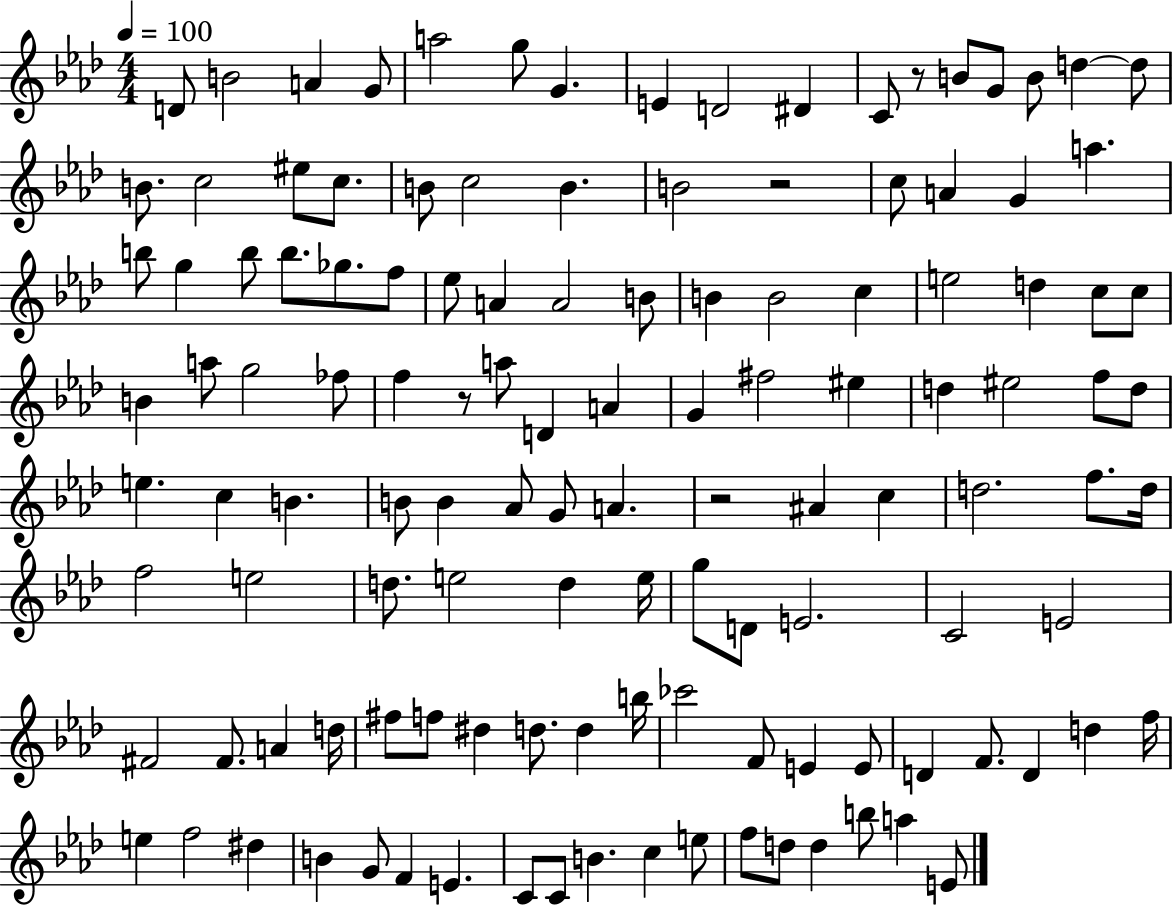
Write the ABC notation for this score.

X:1
T:
M:4/4
L:1/8
Q:1/4=100
K:Ab
=D =B4 =A2 G | =a4 g G3 | =E2 =D4 ^D2 | C z =B G =B =d2- =d |
=B3/2 c4 ^e c3/2 | =B c4 =B3 | =B4 z4 | c =A2 G2 =a3 |
=b g2 =b =b3/2 _g3/2 f | e =A2 =A4 =B | =B2 =B4 c2 | =e4 =d2 c c |
=B2 =a g4 _f | f2 z =a =D2 =A2 | G2 ^f4 ^e2 | =d2 ^e4 f =d |
=e3 c2 =B3 | =B =B2 A G =A3 | z4 ^A2 c2 | =d6 f3/2 =d/2 |
f4 =e4 | =d3/2 =e4 =d2 =e/2 | g =D =E6 | C4 =E4 |
^F4 ^F3/2 =A2 =d/2 | ^f =f ^d2 =d3/2 =d2 =b/2 | _c'4 F =E2 =E | =D2 F3/2 =D2 =d2 f/2 |
=e2 f4 ^d2 | =B2 G F2 =E3 | C C =B3 c2 =e | f =d =d2 =b =a2 =E |]